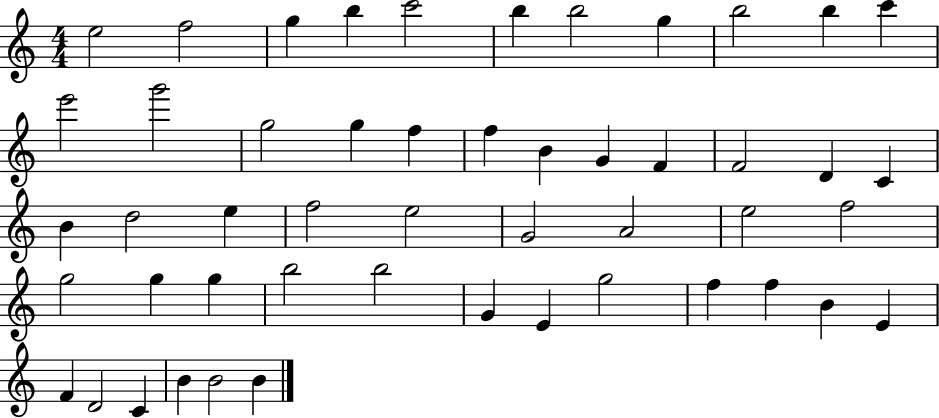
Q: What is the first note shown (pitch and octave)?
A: E5